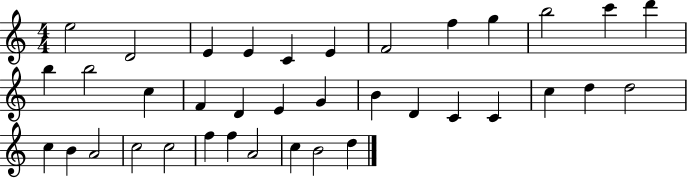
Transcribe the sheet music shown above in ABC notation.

X:1
T:
M:4/4
L:1/8
K:C
e4 D4 | E2 E2 C2 E2 | F4 f2 g2 | b4 c'2 d'2 |
b2 b4 c2 | F2 D2 E2 G2 | B2 D2 C2 C2 | c2 d2 d4 |
c2 B2 A4 | c4 c4 | f2 f2 A4 | c2 B4 d2 |]